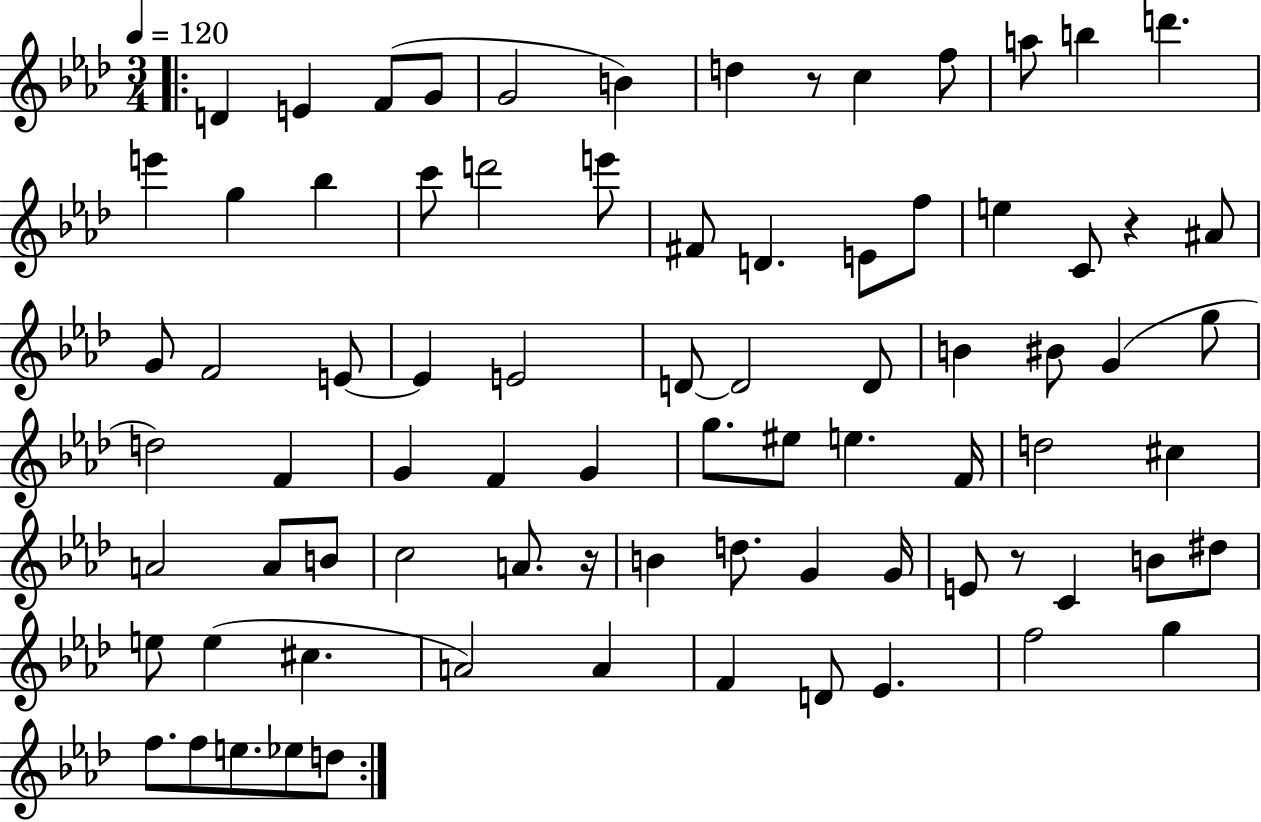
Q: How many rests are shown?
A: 4